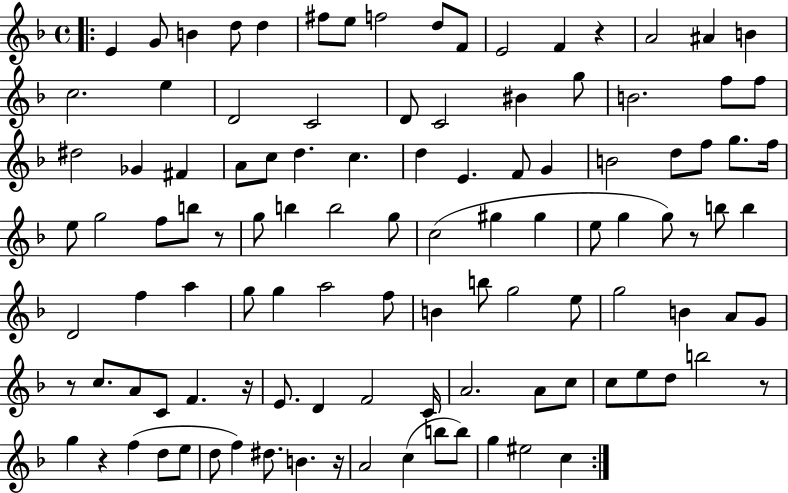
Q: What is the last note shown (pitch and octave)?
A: C5